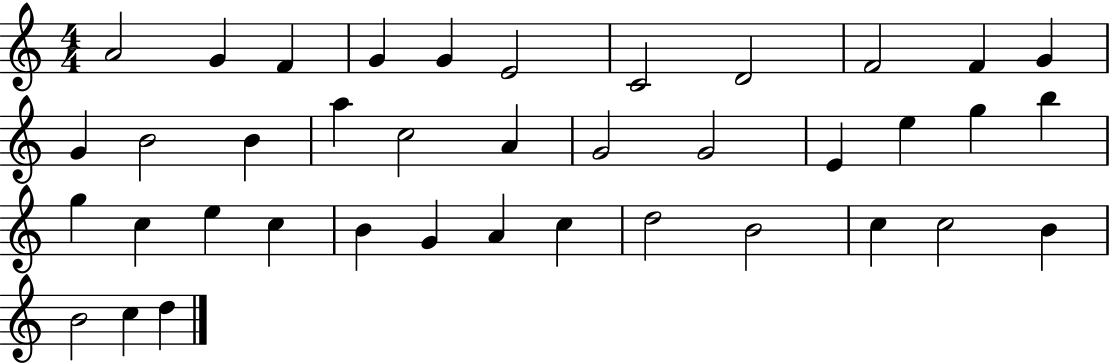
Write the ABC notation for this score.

X:1
T:
M:4/4
L:1/8
K:C
A4 G2 F2 | G2 G2 E4 | C4 D4 | F4 F2 G2 |
G2 B4 B2 | a2 c4 A2 | G4 G4 | E2 e2 g2 b2 |
g2 c2 e2 c2 | B2 G2 A2 c2 | d4 B4 | c2 c4 B2 |
B4 c2 d2 |]